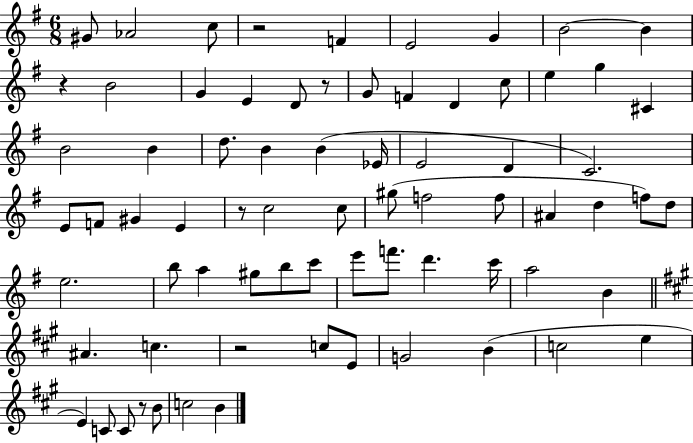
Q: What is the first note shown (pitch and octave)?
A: G#4